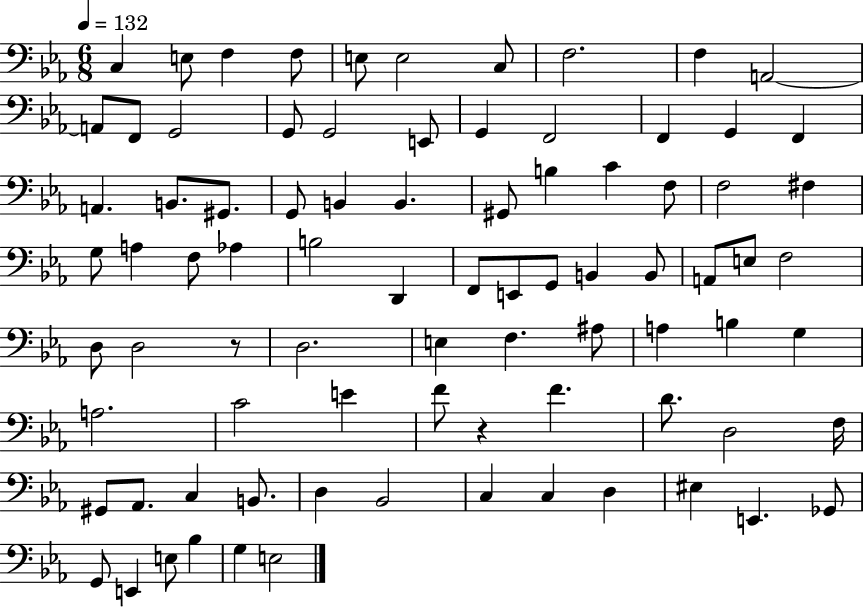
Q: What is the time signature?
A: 6/8